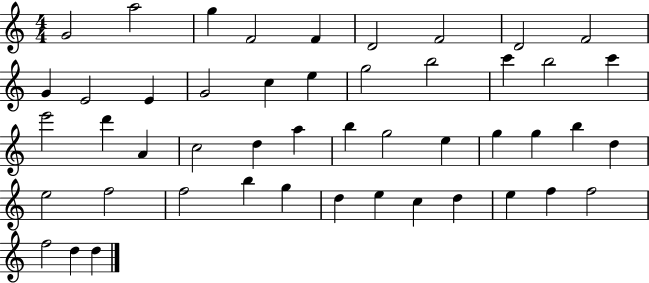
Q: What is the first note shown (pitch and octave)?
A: G4